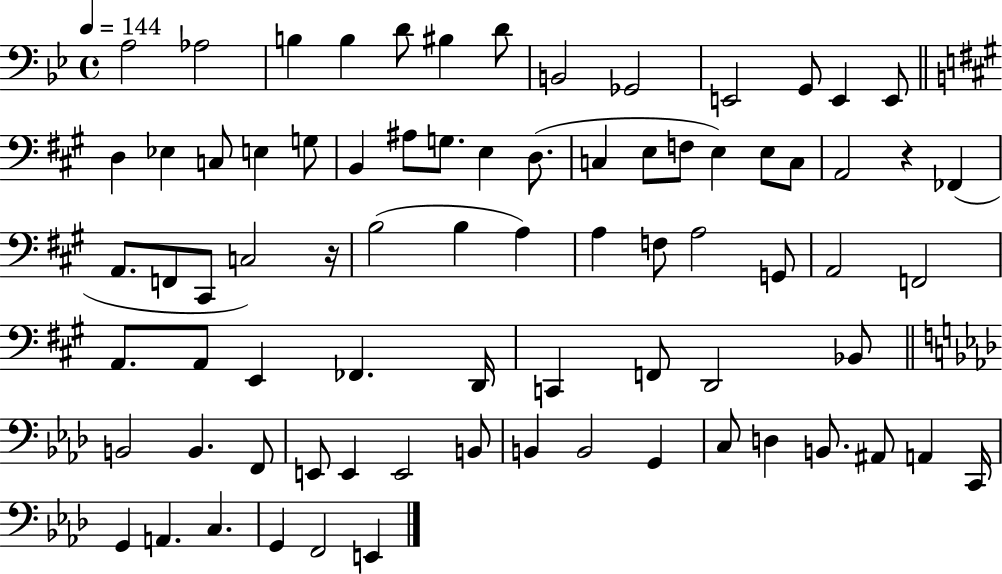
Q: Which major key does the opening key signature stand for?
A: Bb major